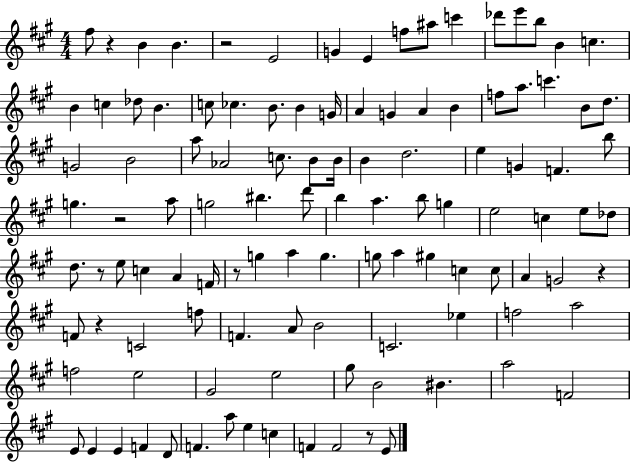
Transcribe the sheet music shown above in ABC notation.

X:1
T:
M:4/4
L:1/8
K:A
f z2 B2 B3 | z4 E4 | =G2 E2 =f ^a =c'2 | _d' e' b B2 =c3 |
B2 =c2 _d B3 | =c _c3 B3/2 B2 =G/2 | A2 =G2 A2 B2 | =f a3/2 =c'3 B d3/2 |
=G4 B4 | a _A4 =c3/2 B B/2 | B2 d6 | e2 =G2 =F3 b |
=g3 z4 a | =g4 ^b3 d' | b2 a3 b =g2 | e4 =c2 e _d |
d3/2 z e =c2 A2 =F/2 | z =g2 a2 =g3 | =g a2 ^g2 =c2 =c | A2 =G4 z2 |
=F z2 =C4 =f | =F3 A B4 | =C6 _e2 | =f4 a4 |
=f4 e4 | G4 e4 | g B4 ^B3 | a4 =F4 |
E E2 E2 =F2 D | =F3 a e2 =c2 | =F2 =F4 z E |]